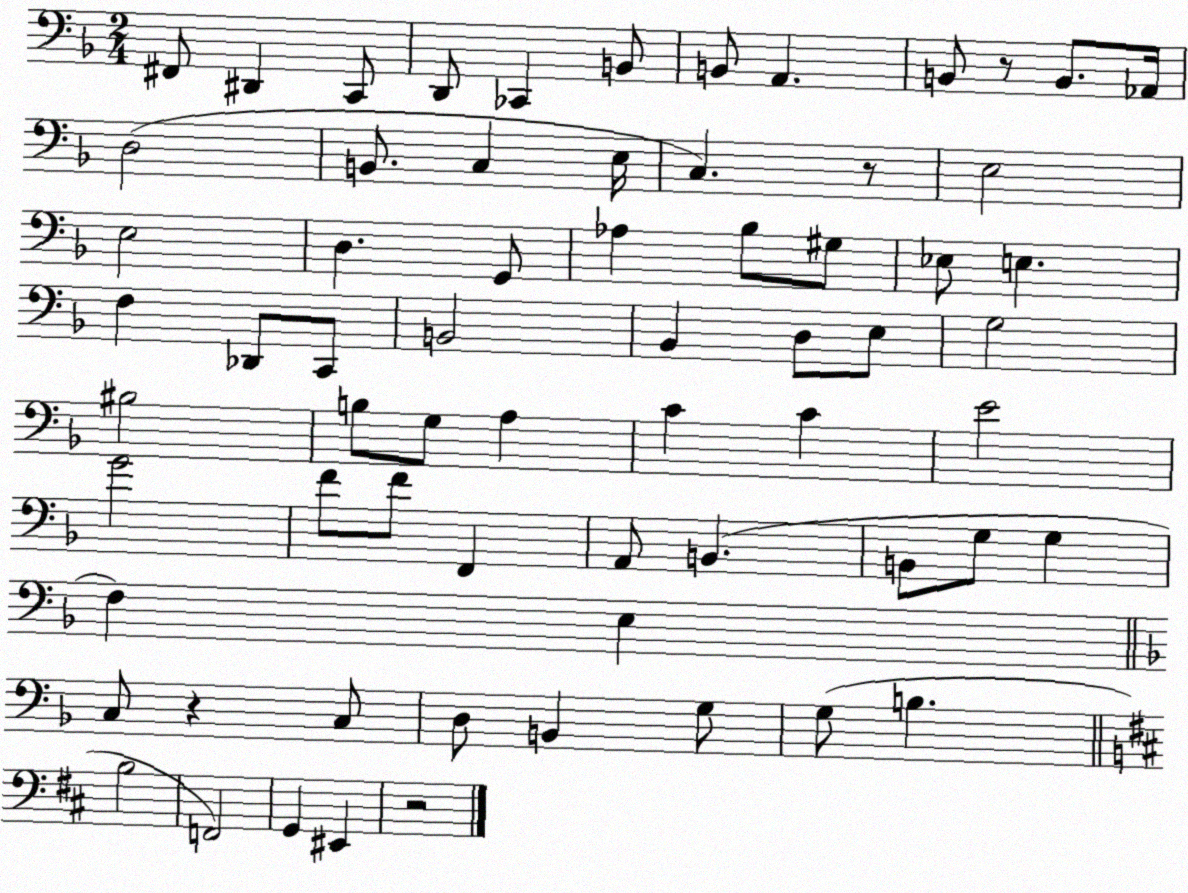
X:1
T:
M:2/4
L:1/8
K:F clef=bass
^F,, ^D,,2 C,, | D,, _C,,2 =B,, | =B,, A,,3 | =B,, z =B,,3/2 _A,,/2 |
(D,4 | =B,,3/2 C,2 E,/2 | C,3) z | E,4 |
E,4 | D,3 G,, | _A,2 B, ^G, | _E, =E,3 |
F,2 _D,, C,, | =B,,4 | B,,2 D, E, | G,4 |
^B,4 | =B, G, A,2 | C2 C2 | E4 |
G4 | F F F,,2 | A,, (=B,,3 | =B,, G, G,2 |
F,2) E,2 ||
K:F clef=bass
C, z2 C, | D, =B,,2 G, | (G, =B,3 ||
K:D clef=bass
B,4 | =F,,4) | G,,2 ^E,,2 | z4 |]